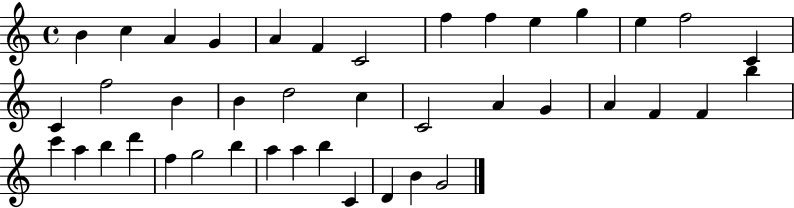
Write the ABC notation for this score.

X:1
T:
M:C
L:1/8
K:C
B2 c2 A2 G2 | A2 F2 C4 | f2 f2 e2 g2 | e2 f4 C2 |
C2 f4 B2 | B2 d4 c2 | C4 A2 G2 | A2 F2 F2 b2 |
c'2 a2 b2 d'2 | f2 g4 b2 | a2 a2 b2 C2 | D2 B2 G4 |]